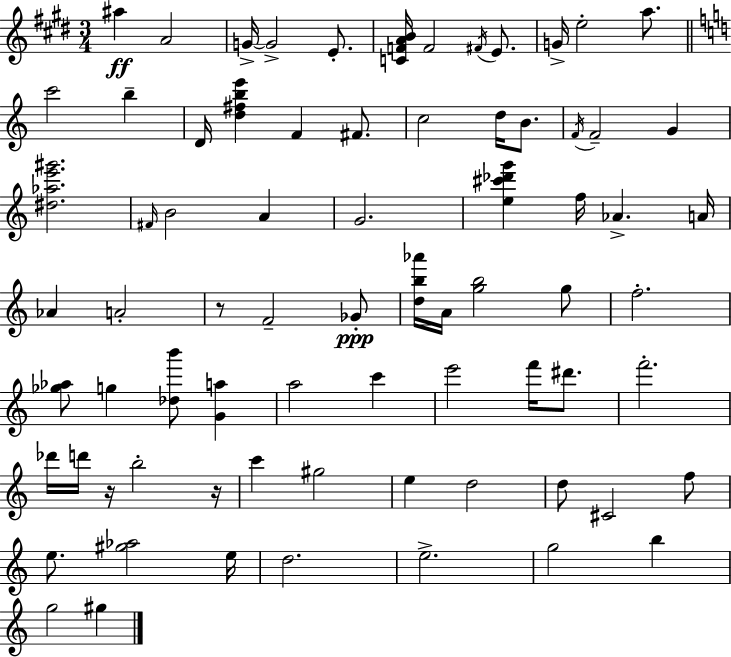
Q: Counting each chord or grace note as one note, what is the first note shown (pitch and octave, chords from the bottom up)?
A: A#5